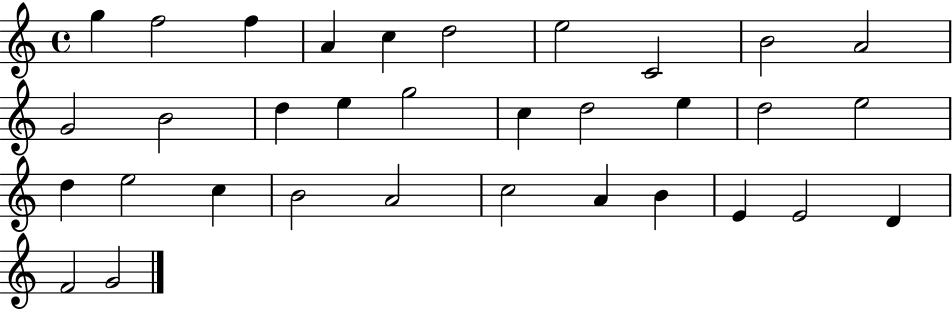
G5/q F5/h F5/q A4/q C5/q D5/h E5/h C4/h B4/h A4/h G4/h B4/h D5/q E5/q G5/h C5/q D5/h E5/q D5/h E5/h D5/q E5/h C5/q B4/h A4/h C5/h A4/q B4/q E4/q E4/h D4/q F4/h G4/h